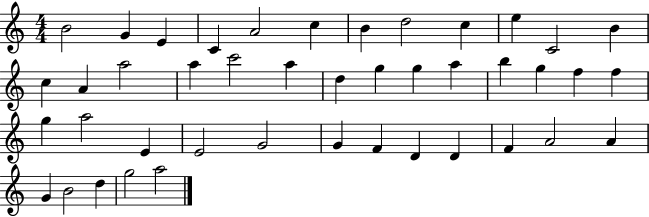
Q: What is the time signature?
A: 4/4